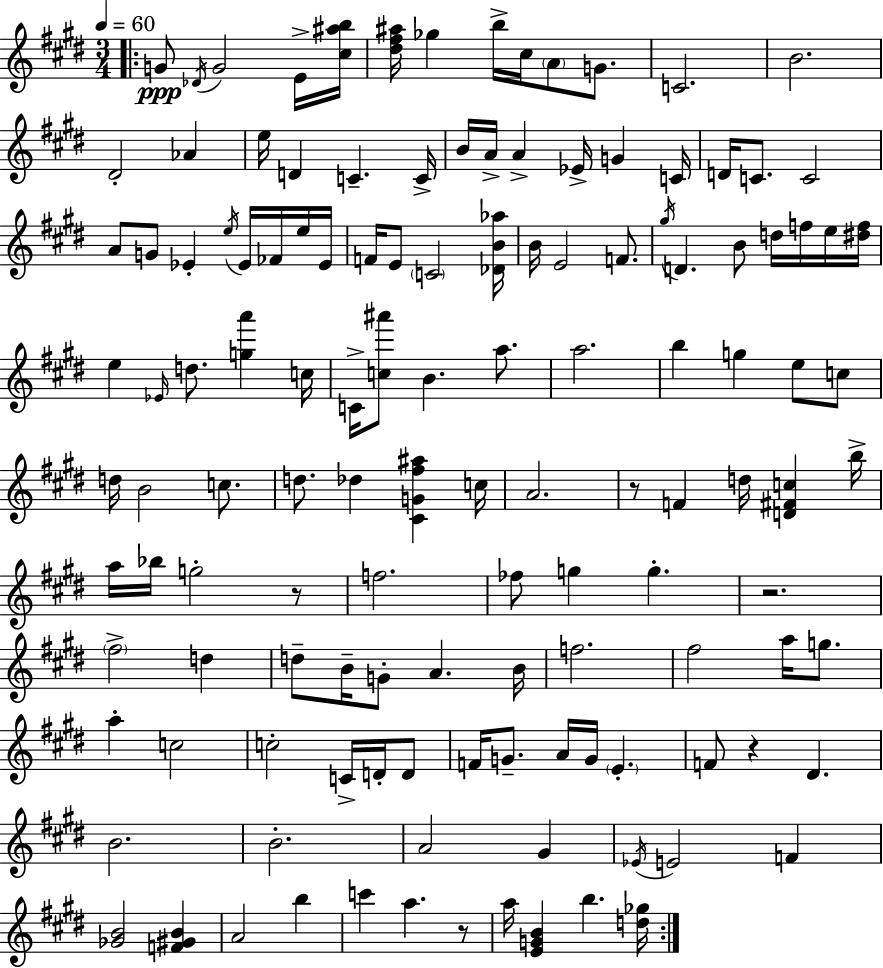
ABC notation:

X:1
T:
M:3/4
L:1/8
Q:1/4=60
K:E
|: !ppp!=G {/_D/2} =G4 !accent!E/2 [c^ab]/2 | [df^a]/2 _g2 !accent!b/2 c/2 =A =G3/2 | =C6 | B6 |
.D4 _A2 | e/2 =D2 !tenuto!=C3 !accent!=C/2 | B/2 !accent!A/2 !accent!A2 !accent!_E/2 =G2 =C/2 | =D/2 =C3/2 =C4 |
A =G ._E2 {/=e/2} _E/2 _F/2 =e/2 _E/2 | =F/2 E =C4 [_DB_a]/2 | B/2 E4 =F3/2 | {/g/2} =D3 B =d/2 =f/2 e/2 [^d=f]/2 |
e2 {_E/2} =d3/2 [=ga']2 =c/2 | !accent!=C/2 [=c^a'] B3 =a3/2 | a6 | b2 =g2 e =c |
=d/2 B4 =c3/2 | =d3/2 _d2 [C=Gf^a]2 =c/2 | A6 | z =F2 =d/2 [=D^F=c]2 !accent!b/2 |
a/2 _b/2 .=g4 z | =f6 | _f =g2 .=g3 | z6 |
!accent!f4 =d2 | !tenuto!=d !tenuto!B/2 .=G A3 B/2 | =f6 | f4 a/2 =g3/2 |
.a2 =c4 | .=c4 !accent!=C/2 .=D/2 =D | =F/2 !tenuto!=G3/2 A/2 =G/2 .E3 | =F z2 D3 |
B6 | .B6 | A4 G2 | {/_E/2} =E4 =F2 |
[_GB]4 [=F^GB]2 | A4 b2 | =c'2 a3 z | a/2 [E=GB]2 b3 [=d_g]/2 :|